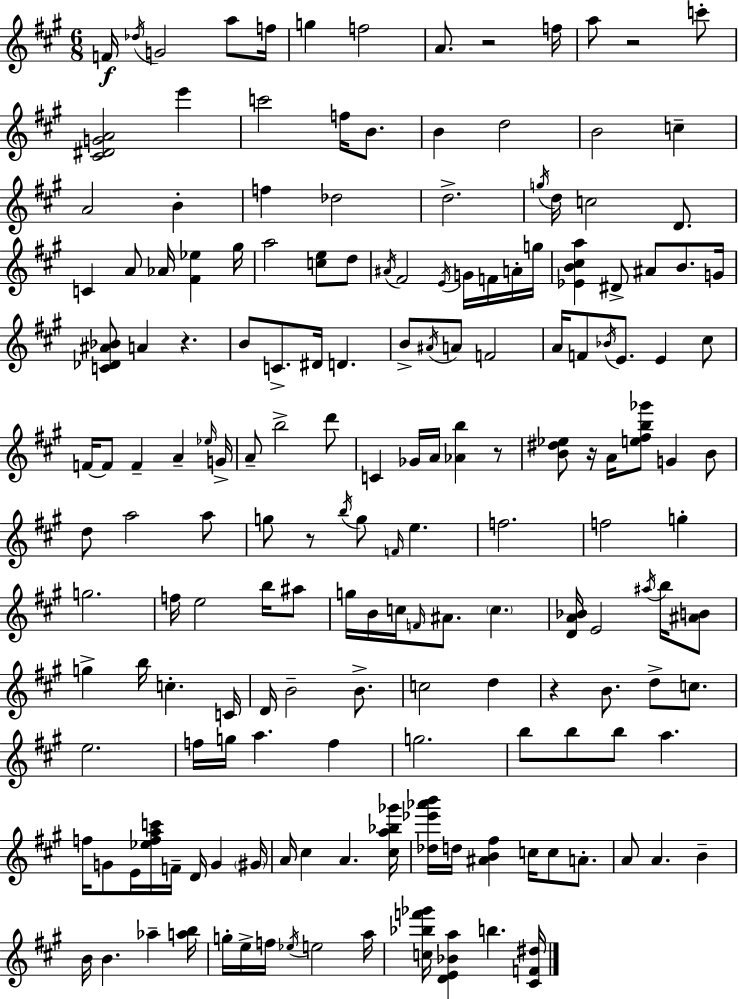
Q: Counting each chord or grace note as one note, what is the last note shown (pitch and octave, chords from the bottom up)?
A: [C#4,F4,D#5]